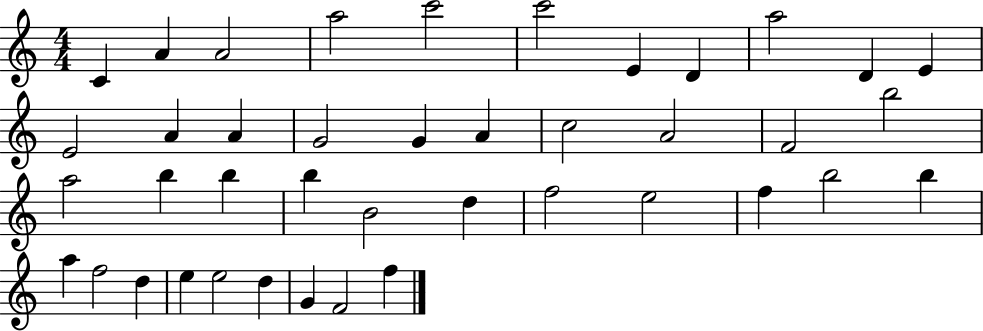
{
  \clef treble
  \numericTimeSignature
  \time 4/4
  \key c \major
  c'4 a'4 a'2 | a''2 c'''2 | c'''2 e'4 d'4 | a''2 d'4 e'4 | \break e'2 a'4 a'4 | g'2 g'4 a'4 | c''2 a'2 | f'2 b''2 | \break a''2 b''4 b''4 | b''4 b'2 d''4 | f''2 e''2 | f''4 b''2 b''4 | \break a''4 f''2 d''4 | e''4 e''2 d''4 | g'4 f'2 f''4 | \bar "|."
}